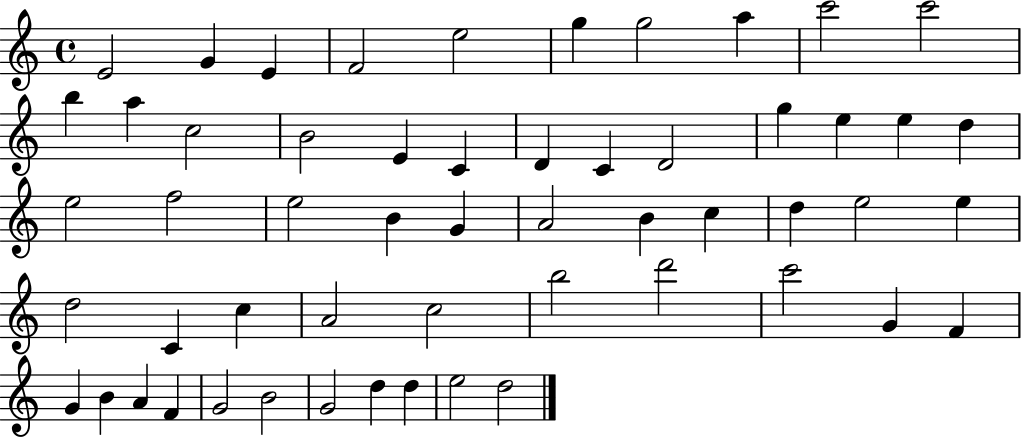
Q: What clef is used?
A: treble